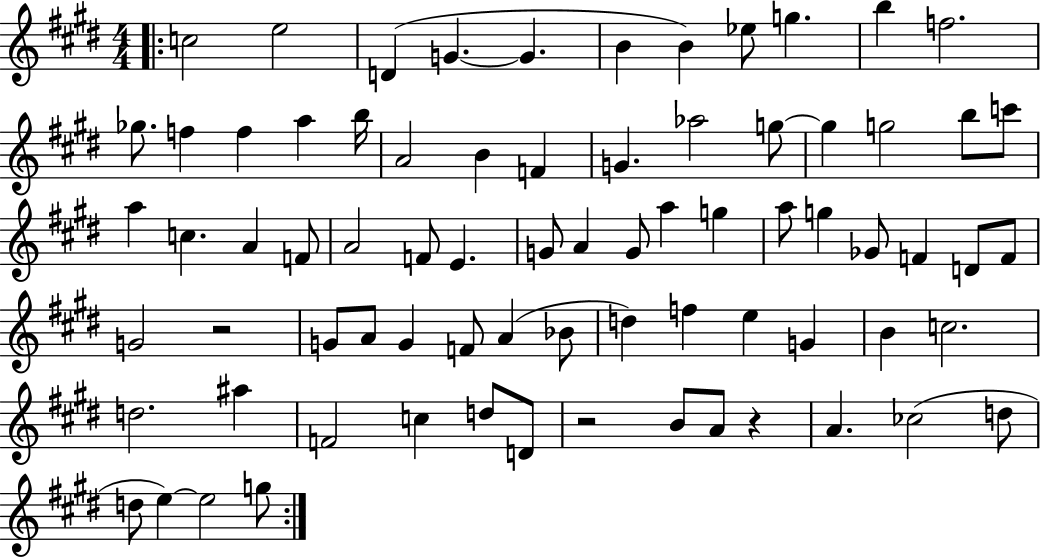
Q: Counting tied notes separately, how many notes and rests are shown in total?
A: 75